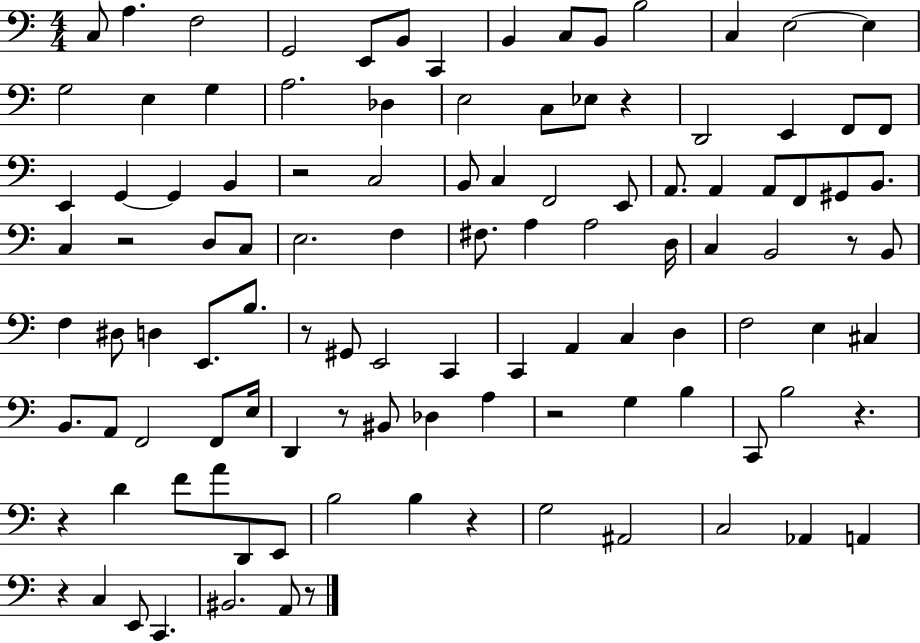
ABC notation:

X:1
T:
M:4/4
L:1/8
K:C clef=bass
C, A,3 F,4 | G,,4 E,, B,, C,,2 | B,,2 C, B,, B,4 | C,2 E,4- E,2 |
G,4 E,2 G,2 | A,6 _D,2 | E,4 C, _E, z2 | D,,4 E,,2 F,, F,, |
E,,2 G,,2- G,,2 B,,2 | z4 C,4 | B,, C,2 F,,4 E,, | A,,3/2 A,,2 A,, F,, ^G,, B,,3/2 |
C,2 z4 D, C, | E,6 F,2 | ^F,3/2 A,2 A,4 D,/2 | C,2 B,,4 z B,, |
F,2 ^D, =D,2 E,,3/2 B,3/2 | z ^G,, E,,4 C,,2 | C,,2 A,,2 C,2 D,2 | F,4 E,2 ^C,2 |
B,,3/2 A,, F,,4 F,, E,/2 | D,,2 z ^B,, _D,2 A,2 | z4 G,2 B,2 | C,, B,4 z3 |
z2 D2 F A D,, E,, | B,4 B,2 z2 | G,4 ^A,,4 | C,4 _A,,2 =A,,2 |
z2 C,2 E,, C,,3 | ^B,,6 A,, z |]